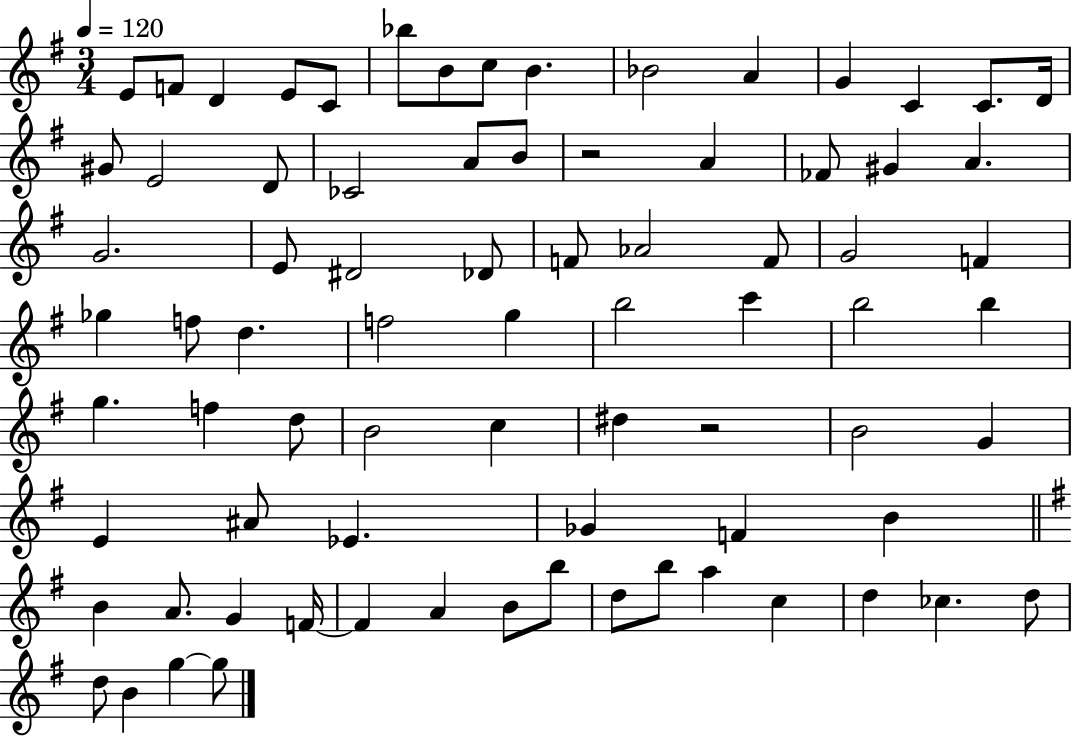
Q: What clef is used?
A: treble